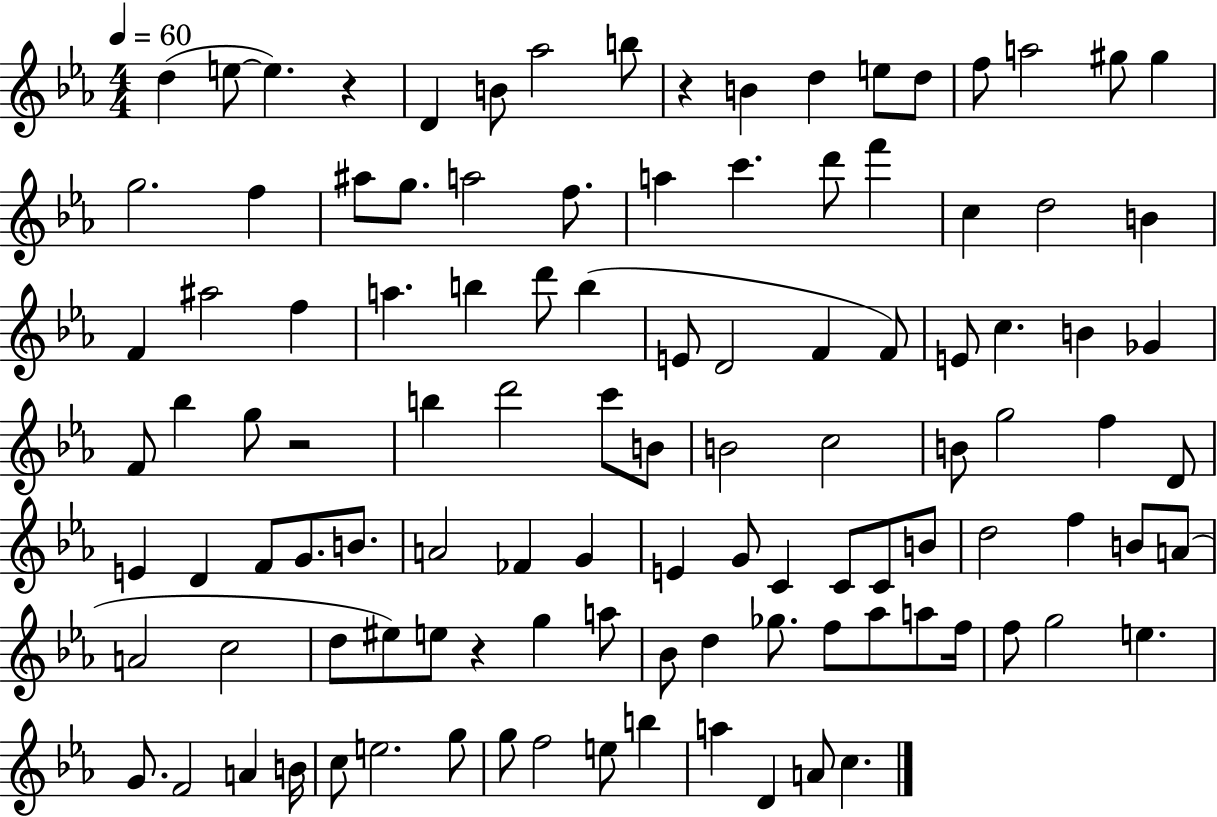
{
  \clef treble
  \numericTimeSignature
  \time 4/4
  \key ees \major
  \tempo 4 = 60
  d''4( e''8~ e''4.) r4 | d'4 b'8 aes''2 b''8 | r4 b'4 d''4 e''8 d''8 | f''8 a''2 gis''8 gis''4 | \break g''2. f''4 | ais''8 g''8. a''2 f''8. | a''4 c'''4. d'''8 f'''4 | c''4 d''2 b'4 | \break f'4 ais''2 f''4 | a''4. b''4 d'''8 b''4( | e'8 d'2 f'4 f'8) | e'8 c''4. b'4 ges'4 | \break f'8 bes''4 g''8 r2 | b''4 d'''2 c'''8 b'8 | b'2 c''2 | b'8 g''2 f''4 d'8 | \break e'4 d'4 f'8 g'8. b'8. | a'2 fes'4 g'4 | e'4 g'8 c'4 c'8 c'8 b'8 | d''2 f''4 b'8 a'8( | \break a'2 c''2 | d''8 eis''8) e''8 r4 g''4 a''8 | bes'8 d''4 ges''8. f''8 aes''8 a''8 f''16 | f''8 g''2 e''4. | \break g'8. f'2 a'4 b'16 | c''8 e''2. g''8 | g''8 f''2 e''8 b''4 | a''4 d'4 a'8 c''4. | \break \bar "|."
}